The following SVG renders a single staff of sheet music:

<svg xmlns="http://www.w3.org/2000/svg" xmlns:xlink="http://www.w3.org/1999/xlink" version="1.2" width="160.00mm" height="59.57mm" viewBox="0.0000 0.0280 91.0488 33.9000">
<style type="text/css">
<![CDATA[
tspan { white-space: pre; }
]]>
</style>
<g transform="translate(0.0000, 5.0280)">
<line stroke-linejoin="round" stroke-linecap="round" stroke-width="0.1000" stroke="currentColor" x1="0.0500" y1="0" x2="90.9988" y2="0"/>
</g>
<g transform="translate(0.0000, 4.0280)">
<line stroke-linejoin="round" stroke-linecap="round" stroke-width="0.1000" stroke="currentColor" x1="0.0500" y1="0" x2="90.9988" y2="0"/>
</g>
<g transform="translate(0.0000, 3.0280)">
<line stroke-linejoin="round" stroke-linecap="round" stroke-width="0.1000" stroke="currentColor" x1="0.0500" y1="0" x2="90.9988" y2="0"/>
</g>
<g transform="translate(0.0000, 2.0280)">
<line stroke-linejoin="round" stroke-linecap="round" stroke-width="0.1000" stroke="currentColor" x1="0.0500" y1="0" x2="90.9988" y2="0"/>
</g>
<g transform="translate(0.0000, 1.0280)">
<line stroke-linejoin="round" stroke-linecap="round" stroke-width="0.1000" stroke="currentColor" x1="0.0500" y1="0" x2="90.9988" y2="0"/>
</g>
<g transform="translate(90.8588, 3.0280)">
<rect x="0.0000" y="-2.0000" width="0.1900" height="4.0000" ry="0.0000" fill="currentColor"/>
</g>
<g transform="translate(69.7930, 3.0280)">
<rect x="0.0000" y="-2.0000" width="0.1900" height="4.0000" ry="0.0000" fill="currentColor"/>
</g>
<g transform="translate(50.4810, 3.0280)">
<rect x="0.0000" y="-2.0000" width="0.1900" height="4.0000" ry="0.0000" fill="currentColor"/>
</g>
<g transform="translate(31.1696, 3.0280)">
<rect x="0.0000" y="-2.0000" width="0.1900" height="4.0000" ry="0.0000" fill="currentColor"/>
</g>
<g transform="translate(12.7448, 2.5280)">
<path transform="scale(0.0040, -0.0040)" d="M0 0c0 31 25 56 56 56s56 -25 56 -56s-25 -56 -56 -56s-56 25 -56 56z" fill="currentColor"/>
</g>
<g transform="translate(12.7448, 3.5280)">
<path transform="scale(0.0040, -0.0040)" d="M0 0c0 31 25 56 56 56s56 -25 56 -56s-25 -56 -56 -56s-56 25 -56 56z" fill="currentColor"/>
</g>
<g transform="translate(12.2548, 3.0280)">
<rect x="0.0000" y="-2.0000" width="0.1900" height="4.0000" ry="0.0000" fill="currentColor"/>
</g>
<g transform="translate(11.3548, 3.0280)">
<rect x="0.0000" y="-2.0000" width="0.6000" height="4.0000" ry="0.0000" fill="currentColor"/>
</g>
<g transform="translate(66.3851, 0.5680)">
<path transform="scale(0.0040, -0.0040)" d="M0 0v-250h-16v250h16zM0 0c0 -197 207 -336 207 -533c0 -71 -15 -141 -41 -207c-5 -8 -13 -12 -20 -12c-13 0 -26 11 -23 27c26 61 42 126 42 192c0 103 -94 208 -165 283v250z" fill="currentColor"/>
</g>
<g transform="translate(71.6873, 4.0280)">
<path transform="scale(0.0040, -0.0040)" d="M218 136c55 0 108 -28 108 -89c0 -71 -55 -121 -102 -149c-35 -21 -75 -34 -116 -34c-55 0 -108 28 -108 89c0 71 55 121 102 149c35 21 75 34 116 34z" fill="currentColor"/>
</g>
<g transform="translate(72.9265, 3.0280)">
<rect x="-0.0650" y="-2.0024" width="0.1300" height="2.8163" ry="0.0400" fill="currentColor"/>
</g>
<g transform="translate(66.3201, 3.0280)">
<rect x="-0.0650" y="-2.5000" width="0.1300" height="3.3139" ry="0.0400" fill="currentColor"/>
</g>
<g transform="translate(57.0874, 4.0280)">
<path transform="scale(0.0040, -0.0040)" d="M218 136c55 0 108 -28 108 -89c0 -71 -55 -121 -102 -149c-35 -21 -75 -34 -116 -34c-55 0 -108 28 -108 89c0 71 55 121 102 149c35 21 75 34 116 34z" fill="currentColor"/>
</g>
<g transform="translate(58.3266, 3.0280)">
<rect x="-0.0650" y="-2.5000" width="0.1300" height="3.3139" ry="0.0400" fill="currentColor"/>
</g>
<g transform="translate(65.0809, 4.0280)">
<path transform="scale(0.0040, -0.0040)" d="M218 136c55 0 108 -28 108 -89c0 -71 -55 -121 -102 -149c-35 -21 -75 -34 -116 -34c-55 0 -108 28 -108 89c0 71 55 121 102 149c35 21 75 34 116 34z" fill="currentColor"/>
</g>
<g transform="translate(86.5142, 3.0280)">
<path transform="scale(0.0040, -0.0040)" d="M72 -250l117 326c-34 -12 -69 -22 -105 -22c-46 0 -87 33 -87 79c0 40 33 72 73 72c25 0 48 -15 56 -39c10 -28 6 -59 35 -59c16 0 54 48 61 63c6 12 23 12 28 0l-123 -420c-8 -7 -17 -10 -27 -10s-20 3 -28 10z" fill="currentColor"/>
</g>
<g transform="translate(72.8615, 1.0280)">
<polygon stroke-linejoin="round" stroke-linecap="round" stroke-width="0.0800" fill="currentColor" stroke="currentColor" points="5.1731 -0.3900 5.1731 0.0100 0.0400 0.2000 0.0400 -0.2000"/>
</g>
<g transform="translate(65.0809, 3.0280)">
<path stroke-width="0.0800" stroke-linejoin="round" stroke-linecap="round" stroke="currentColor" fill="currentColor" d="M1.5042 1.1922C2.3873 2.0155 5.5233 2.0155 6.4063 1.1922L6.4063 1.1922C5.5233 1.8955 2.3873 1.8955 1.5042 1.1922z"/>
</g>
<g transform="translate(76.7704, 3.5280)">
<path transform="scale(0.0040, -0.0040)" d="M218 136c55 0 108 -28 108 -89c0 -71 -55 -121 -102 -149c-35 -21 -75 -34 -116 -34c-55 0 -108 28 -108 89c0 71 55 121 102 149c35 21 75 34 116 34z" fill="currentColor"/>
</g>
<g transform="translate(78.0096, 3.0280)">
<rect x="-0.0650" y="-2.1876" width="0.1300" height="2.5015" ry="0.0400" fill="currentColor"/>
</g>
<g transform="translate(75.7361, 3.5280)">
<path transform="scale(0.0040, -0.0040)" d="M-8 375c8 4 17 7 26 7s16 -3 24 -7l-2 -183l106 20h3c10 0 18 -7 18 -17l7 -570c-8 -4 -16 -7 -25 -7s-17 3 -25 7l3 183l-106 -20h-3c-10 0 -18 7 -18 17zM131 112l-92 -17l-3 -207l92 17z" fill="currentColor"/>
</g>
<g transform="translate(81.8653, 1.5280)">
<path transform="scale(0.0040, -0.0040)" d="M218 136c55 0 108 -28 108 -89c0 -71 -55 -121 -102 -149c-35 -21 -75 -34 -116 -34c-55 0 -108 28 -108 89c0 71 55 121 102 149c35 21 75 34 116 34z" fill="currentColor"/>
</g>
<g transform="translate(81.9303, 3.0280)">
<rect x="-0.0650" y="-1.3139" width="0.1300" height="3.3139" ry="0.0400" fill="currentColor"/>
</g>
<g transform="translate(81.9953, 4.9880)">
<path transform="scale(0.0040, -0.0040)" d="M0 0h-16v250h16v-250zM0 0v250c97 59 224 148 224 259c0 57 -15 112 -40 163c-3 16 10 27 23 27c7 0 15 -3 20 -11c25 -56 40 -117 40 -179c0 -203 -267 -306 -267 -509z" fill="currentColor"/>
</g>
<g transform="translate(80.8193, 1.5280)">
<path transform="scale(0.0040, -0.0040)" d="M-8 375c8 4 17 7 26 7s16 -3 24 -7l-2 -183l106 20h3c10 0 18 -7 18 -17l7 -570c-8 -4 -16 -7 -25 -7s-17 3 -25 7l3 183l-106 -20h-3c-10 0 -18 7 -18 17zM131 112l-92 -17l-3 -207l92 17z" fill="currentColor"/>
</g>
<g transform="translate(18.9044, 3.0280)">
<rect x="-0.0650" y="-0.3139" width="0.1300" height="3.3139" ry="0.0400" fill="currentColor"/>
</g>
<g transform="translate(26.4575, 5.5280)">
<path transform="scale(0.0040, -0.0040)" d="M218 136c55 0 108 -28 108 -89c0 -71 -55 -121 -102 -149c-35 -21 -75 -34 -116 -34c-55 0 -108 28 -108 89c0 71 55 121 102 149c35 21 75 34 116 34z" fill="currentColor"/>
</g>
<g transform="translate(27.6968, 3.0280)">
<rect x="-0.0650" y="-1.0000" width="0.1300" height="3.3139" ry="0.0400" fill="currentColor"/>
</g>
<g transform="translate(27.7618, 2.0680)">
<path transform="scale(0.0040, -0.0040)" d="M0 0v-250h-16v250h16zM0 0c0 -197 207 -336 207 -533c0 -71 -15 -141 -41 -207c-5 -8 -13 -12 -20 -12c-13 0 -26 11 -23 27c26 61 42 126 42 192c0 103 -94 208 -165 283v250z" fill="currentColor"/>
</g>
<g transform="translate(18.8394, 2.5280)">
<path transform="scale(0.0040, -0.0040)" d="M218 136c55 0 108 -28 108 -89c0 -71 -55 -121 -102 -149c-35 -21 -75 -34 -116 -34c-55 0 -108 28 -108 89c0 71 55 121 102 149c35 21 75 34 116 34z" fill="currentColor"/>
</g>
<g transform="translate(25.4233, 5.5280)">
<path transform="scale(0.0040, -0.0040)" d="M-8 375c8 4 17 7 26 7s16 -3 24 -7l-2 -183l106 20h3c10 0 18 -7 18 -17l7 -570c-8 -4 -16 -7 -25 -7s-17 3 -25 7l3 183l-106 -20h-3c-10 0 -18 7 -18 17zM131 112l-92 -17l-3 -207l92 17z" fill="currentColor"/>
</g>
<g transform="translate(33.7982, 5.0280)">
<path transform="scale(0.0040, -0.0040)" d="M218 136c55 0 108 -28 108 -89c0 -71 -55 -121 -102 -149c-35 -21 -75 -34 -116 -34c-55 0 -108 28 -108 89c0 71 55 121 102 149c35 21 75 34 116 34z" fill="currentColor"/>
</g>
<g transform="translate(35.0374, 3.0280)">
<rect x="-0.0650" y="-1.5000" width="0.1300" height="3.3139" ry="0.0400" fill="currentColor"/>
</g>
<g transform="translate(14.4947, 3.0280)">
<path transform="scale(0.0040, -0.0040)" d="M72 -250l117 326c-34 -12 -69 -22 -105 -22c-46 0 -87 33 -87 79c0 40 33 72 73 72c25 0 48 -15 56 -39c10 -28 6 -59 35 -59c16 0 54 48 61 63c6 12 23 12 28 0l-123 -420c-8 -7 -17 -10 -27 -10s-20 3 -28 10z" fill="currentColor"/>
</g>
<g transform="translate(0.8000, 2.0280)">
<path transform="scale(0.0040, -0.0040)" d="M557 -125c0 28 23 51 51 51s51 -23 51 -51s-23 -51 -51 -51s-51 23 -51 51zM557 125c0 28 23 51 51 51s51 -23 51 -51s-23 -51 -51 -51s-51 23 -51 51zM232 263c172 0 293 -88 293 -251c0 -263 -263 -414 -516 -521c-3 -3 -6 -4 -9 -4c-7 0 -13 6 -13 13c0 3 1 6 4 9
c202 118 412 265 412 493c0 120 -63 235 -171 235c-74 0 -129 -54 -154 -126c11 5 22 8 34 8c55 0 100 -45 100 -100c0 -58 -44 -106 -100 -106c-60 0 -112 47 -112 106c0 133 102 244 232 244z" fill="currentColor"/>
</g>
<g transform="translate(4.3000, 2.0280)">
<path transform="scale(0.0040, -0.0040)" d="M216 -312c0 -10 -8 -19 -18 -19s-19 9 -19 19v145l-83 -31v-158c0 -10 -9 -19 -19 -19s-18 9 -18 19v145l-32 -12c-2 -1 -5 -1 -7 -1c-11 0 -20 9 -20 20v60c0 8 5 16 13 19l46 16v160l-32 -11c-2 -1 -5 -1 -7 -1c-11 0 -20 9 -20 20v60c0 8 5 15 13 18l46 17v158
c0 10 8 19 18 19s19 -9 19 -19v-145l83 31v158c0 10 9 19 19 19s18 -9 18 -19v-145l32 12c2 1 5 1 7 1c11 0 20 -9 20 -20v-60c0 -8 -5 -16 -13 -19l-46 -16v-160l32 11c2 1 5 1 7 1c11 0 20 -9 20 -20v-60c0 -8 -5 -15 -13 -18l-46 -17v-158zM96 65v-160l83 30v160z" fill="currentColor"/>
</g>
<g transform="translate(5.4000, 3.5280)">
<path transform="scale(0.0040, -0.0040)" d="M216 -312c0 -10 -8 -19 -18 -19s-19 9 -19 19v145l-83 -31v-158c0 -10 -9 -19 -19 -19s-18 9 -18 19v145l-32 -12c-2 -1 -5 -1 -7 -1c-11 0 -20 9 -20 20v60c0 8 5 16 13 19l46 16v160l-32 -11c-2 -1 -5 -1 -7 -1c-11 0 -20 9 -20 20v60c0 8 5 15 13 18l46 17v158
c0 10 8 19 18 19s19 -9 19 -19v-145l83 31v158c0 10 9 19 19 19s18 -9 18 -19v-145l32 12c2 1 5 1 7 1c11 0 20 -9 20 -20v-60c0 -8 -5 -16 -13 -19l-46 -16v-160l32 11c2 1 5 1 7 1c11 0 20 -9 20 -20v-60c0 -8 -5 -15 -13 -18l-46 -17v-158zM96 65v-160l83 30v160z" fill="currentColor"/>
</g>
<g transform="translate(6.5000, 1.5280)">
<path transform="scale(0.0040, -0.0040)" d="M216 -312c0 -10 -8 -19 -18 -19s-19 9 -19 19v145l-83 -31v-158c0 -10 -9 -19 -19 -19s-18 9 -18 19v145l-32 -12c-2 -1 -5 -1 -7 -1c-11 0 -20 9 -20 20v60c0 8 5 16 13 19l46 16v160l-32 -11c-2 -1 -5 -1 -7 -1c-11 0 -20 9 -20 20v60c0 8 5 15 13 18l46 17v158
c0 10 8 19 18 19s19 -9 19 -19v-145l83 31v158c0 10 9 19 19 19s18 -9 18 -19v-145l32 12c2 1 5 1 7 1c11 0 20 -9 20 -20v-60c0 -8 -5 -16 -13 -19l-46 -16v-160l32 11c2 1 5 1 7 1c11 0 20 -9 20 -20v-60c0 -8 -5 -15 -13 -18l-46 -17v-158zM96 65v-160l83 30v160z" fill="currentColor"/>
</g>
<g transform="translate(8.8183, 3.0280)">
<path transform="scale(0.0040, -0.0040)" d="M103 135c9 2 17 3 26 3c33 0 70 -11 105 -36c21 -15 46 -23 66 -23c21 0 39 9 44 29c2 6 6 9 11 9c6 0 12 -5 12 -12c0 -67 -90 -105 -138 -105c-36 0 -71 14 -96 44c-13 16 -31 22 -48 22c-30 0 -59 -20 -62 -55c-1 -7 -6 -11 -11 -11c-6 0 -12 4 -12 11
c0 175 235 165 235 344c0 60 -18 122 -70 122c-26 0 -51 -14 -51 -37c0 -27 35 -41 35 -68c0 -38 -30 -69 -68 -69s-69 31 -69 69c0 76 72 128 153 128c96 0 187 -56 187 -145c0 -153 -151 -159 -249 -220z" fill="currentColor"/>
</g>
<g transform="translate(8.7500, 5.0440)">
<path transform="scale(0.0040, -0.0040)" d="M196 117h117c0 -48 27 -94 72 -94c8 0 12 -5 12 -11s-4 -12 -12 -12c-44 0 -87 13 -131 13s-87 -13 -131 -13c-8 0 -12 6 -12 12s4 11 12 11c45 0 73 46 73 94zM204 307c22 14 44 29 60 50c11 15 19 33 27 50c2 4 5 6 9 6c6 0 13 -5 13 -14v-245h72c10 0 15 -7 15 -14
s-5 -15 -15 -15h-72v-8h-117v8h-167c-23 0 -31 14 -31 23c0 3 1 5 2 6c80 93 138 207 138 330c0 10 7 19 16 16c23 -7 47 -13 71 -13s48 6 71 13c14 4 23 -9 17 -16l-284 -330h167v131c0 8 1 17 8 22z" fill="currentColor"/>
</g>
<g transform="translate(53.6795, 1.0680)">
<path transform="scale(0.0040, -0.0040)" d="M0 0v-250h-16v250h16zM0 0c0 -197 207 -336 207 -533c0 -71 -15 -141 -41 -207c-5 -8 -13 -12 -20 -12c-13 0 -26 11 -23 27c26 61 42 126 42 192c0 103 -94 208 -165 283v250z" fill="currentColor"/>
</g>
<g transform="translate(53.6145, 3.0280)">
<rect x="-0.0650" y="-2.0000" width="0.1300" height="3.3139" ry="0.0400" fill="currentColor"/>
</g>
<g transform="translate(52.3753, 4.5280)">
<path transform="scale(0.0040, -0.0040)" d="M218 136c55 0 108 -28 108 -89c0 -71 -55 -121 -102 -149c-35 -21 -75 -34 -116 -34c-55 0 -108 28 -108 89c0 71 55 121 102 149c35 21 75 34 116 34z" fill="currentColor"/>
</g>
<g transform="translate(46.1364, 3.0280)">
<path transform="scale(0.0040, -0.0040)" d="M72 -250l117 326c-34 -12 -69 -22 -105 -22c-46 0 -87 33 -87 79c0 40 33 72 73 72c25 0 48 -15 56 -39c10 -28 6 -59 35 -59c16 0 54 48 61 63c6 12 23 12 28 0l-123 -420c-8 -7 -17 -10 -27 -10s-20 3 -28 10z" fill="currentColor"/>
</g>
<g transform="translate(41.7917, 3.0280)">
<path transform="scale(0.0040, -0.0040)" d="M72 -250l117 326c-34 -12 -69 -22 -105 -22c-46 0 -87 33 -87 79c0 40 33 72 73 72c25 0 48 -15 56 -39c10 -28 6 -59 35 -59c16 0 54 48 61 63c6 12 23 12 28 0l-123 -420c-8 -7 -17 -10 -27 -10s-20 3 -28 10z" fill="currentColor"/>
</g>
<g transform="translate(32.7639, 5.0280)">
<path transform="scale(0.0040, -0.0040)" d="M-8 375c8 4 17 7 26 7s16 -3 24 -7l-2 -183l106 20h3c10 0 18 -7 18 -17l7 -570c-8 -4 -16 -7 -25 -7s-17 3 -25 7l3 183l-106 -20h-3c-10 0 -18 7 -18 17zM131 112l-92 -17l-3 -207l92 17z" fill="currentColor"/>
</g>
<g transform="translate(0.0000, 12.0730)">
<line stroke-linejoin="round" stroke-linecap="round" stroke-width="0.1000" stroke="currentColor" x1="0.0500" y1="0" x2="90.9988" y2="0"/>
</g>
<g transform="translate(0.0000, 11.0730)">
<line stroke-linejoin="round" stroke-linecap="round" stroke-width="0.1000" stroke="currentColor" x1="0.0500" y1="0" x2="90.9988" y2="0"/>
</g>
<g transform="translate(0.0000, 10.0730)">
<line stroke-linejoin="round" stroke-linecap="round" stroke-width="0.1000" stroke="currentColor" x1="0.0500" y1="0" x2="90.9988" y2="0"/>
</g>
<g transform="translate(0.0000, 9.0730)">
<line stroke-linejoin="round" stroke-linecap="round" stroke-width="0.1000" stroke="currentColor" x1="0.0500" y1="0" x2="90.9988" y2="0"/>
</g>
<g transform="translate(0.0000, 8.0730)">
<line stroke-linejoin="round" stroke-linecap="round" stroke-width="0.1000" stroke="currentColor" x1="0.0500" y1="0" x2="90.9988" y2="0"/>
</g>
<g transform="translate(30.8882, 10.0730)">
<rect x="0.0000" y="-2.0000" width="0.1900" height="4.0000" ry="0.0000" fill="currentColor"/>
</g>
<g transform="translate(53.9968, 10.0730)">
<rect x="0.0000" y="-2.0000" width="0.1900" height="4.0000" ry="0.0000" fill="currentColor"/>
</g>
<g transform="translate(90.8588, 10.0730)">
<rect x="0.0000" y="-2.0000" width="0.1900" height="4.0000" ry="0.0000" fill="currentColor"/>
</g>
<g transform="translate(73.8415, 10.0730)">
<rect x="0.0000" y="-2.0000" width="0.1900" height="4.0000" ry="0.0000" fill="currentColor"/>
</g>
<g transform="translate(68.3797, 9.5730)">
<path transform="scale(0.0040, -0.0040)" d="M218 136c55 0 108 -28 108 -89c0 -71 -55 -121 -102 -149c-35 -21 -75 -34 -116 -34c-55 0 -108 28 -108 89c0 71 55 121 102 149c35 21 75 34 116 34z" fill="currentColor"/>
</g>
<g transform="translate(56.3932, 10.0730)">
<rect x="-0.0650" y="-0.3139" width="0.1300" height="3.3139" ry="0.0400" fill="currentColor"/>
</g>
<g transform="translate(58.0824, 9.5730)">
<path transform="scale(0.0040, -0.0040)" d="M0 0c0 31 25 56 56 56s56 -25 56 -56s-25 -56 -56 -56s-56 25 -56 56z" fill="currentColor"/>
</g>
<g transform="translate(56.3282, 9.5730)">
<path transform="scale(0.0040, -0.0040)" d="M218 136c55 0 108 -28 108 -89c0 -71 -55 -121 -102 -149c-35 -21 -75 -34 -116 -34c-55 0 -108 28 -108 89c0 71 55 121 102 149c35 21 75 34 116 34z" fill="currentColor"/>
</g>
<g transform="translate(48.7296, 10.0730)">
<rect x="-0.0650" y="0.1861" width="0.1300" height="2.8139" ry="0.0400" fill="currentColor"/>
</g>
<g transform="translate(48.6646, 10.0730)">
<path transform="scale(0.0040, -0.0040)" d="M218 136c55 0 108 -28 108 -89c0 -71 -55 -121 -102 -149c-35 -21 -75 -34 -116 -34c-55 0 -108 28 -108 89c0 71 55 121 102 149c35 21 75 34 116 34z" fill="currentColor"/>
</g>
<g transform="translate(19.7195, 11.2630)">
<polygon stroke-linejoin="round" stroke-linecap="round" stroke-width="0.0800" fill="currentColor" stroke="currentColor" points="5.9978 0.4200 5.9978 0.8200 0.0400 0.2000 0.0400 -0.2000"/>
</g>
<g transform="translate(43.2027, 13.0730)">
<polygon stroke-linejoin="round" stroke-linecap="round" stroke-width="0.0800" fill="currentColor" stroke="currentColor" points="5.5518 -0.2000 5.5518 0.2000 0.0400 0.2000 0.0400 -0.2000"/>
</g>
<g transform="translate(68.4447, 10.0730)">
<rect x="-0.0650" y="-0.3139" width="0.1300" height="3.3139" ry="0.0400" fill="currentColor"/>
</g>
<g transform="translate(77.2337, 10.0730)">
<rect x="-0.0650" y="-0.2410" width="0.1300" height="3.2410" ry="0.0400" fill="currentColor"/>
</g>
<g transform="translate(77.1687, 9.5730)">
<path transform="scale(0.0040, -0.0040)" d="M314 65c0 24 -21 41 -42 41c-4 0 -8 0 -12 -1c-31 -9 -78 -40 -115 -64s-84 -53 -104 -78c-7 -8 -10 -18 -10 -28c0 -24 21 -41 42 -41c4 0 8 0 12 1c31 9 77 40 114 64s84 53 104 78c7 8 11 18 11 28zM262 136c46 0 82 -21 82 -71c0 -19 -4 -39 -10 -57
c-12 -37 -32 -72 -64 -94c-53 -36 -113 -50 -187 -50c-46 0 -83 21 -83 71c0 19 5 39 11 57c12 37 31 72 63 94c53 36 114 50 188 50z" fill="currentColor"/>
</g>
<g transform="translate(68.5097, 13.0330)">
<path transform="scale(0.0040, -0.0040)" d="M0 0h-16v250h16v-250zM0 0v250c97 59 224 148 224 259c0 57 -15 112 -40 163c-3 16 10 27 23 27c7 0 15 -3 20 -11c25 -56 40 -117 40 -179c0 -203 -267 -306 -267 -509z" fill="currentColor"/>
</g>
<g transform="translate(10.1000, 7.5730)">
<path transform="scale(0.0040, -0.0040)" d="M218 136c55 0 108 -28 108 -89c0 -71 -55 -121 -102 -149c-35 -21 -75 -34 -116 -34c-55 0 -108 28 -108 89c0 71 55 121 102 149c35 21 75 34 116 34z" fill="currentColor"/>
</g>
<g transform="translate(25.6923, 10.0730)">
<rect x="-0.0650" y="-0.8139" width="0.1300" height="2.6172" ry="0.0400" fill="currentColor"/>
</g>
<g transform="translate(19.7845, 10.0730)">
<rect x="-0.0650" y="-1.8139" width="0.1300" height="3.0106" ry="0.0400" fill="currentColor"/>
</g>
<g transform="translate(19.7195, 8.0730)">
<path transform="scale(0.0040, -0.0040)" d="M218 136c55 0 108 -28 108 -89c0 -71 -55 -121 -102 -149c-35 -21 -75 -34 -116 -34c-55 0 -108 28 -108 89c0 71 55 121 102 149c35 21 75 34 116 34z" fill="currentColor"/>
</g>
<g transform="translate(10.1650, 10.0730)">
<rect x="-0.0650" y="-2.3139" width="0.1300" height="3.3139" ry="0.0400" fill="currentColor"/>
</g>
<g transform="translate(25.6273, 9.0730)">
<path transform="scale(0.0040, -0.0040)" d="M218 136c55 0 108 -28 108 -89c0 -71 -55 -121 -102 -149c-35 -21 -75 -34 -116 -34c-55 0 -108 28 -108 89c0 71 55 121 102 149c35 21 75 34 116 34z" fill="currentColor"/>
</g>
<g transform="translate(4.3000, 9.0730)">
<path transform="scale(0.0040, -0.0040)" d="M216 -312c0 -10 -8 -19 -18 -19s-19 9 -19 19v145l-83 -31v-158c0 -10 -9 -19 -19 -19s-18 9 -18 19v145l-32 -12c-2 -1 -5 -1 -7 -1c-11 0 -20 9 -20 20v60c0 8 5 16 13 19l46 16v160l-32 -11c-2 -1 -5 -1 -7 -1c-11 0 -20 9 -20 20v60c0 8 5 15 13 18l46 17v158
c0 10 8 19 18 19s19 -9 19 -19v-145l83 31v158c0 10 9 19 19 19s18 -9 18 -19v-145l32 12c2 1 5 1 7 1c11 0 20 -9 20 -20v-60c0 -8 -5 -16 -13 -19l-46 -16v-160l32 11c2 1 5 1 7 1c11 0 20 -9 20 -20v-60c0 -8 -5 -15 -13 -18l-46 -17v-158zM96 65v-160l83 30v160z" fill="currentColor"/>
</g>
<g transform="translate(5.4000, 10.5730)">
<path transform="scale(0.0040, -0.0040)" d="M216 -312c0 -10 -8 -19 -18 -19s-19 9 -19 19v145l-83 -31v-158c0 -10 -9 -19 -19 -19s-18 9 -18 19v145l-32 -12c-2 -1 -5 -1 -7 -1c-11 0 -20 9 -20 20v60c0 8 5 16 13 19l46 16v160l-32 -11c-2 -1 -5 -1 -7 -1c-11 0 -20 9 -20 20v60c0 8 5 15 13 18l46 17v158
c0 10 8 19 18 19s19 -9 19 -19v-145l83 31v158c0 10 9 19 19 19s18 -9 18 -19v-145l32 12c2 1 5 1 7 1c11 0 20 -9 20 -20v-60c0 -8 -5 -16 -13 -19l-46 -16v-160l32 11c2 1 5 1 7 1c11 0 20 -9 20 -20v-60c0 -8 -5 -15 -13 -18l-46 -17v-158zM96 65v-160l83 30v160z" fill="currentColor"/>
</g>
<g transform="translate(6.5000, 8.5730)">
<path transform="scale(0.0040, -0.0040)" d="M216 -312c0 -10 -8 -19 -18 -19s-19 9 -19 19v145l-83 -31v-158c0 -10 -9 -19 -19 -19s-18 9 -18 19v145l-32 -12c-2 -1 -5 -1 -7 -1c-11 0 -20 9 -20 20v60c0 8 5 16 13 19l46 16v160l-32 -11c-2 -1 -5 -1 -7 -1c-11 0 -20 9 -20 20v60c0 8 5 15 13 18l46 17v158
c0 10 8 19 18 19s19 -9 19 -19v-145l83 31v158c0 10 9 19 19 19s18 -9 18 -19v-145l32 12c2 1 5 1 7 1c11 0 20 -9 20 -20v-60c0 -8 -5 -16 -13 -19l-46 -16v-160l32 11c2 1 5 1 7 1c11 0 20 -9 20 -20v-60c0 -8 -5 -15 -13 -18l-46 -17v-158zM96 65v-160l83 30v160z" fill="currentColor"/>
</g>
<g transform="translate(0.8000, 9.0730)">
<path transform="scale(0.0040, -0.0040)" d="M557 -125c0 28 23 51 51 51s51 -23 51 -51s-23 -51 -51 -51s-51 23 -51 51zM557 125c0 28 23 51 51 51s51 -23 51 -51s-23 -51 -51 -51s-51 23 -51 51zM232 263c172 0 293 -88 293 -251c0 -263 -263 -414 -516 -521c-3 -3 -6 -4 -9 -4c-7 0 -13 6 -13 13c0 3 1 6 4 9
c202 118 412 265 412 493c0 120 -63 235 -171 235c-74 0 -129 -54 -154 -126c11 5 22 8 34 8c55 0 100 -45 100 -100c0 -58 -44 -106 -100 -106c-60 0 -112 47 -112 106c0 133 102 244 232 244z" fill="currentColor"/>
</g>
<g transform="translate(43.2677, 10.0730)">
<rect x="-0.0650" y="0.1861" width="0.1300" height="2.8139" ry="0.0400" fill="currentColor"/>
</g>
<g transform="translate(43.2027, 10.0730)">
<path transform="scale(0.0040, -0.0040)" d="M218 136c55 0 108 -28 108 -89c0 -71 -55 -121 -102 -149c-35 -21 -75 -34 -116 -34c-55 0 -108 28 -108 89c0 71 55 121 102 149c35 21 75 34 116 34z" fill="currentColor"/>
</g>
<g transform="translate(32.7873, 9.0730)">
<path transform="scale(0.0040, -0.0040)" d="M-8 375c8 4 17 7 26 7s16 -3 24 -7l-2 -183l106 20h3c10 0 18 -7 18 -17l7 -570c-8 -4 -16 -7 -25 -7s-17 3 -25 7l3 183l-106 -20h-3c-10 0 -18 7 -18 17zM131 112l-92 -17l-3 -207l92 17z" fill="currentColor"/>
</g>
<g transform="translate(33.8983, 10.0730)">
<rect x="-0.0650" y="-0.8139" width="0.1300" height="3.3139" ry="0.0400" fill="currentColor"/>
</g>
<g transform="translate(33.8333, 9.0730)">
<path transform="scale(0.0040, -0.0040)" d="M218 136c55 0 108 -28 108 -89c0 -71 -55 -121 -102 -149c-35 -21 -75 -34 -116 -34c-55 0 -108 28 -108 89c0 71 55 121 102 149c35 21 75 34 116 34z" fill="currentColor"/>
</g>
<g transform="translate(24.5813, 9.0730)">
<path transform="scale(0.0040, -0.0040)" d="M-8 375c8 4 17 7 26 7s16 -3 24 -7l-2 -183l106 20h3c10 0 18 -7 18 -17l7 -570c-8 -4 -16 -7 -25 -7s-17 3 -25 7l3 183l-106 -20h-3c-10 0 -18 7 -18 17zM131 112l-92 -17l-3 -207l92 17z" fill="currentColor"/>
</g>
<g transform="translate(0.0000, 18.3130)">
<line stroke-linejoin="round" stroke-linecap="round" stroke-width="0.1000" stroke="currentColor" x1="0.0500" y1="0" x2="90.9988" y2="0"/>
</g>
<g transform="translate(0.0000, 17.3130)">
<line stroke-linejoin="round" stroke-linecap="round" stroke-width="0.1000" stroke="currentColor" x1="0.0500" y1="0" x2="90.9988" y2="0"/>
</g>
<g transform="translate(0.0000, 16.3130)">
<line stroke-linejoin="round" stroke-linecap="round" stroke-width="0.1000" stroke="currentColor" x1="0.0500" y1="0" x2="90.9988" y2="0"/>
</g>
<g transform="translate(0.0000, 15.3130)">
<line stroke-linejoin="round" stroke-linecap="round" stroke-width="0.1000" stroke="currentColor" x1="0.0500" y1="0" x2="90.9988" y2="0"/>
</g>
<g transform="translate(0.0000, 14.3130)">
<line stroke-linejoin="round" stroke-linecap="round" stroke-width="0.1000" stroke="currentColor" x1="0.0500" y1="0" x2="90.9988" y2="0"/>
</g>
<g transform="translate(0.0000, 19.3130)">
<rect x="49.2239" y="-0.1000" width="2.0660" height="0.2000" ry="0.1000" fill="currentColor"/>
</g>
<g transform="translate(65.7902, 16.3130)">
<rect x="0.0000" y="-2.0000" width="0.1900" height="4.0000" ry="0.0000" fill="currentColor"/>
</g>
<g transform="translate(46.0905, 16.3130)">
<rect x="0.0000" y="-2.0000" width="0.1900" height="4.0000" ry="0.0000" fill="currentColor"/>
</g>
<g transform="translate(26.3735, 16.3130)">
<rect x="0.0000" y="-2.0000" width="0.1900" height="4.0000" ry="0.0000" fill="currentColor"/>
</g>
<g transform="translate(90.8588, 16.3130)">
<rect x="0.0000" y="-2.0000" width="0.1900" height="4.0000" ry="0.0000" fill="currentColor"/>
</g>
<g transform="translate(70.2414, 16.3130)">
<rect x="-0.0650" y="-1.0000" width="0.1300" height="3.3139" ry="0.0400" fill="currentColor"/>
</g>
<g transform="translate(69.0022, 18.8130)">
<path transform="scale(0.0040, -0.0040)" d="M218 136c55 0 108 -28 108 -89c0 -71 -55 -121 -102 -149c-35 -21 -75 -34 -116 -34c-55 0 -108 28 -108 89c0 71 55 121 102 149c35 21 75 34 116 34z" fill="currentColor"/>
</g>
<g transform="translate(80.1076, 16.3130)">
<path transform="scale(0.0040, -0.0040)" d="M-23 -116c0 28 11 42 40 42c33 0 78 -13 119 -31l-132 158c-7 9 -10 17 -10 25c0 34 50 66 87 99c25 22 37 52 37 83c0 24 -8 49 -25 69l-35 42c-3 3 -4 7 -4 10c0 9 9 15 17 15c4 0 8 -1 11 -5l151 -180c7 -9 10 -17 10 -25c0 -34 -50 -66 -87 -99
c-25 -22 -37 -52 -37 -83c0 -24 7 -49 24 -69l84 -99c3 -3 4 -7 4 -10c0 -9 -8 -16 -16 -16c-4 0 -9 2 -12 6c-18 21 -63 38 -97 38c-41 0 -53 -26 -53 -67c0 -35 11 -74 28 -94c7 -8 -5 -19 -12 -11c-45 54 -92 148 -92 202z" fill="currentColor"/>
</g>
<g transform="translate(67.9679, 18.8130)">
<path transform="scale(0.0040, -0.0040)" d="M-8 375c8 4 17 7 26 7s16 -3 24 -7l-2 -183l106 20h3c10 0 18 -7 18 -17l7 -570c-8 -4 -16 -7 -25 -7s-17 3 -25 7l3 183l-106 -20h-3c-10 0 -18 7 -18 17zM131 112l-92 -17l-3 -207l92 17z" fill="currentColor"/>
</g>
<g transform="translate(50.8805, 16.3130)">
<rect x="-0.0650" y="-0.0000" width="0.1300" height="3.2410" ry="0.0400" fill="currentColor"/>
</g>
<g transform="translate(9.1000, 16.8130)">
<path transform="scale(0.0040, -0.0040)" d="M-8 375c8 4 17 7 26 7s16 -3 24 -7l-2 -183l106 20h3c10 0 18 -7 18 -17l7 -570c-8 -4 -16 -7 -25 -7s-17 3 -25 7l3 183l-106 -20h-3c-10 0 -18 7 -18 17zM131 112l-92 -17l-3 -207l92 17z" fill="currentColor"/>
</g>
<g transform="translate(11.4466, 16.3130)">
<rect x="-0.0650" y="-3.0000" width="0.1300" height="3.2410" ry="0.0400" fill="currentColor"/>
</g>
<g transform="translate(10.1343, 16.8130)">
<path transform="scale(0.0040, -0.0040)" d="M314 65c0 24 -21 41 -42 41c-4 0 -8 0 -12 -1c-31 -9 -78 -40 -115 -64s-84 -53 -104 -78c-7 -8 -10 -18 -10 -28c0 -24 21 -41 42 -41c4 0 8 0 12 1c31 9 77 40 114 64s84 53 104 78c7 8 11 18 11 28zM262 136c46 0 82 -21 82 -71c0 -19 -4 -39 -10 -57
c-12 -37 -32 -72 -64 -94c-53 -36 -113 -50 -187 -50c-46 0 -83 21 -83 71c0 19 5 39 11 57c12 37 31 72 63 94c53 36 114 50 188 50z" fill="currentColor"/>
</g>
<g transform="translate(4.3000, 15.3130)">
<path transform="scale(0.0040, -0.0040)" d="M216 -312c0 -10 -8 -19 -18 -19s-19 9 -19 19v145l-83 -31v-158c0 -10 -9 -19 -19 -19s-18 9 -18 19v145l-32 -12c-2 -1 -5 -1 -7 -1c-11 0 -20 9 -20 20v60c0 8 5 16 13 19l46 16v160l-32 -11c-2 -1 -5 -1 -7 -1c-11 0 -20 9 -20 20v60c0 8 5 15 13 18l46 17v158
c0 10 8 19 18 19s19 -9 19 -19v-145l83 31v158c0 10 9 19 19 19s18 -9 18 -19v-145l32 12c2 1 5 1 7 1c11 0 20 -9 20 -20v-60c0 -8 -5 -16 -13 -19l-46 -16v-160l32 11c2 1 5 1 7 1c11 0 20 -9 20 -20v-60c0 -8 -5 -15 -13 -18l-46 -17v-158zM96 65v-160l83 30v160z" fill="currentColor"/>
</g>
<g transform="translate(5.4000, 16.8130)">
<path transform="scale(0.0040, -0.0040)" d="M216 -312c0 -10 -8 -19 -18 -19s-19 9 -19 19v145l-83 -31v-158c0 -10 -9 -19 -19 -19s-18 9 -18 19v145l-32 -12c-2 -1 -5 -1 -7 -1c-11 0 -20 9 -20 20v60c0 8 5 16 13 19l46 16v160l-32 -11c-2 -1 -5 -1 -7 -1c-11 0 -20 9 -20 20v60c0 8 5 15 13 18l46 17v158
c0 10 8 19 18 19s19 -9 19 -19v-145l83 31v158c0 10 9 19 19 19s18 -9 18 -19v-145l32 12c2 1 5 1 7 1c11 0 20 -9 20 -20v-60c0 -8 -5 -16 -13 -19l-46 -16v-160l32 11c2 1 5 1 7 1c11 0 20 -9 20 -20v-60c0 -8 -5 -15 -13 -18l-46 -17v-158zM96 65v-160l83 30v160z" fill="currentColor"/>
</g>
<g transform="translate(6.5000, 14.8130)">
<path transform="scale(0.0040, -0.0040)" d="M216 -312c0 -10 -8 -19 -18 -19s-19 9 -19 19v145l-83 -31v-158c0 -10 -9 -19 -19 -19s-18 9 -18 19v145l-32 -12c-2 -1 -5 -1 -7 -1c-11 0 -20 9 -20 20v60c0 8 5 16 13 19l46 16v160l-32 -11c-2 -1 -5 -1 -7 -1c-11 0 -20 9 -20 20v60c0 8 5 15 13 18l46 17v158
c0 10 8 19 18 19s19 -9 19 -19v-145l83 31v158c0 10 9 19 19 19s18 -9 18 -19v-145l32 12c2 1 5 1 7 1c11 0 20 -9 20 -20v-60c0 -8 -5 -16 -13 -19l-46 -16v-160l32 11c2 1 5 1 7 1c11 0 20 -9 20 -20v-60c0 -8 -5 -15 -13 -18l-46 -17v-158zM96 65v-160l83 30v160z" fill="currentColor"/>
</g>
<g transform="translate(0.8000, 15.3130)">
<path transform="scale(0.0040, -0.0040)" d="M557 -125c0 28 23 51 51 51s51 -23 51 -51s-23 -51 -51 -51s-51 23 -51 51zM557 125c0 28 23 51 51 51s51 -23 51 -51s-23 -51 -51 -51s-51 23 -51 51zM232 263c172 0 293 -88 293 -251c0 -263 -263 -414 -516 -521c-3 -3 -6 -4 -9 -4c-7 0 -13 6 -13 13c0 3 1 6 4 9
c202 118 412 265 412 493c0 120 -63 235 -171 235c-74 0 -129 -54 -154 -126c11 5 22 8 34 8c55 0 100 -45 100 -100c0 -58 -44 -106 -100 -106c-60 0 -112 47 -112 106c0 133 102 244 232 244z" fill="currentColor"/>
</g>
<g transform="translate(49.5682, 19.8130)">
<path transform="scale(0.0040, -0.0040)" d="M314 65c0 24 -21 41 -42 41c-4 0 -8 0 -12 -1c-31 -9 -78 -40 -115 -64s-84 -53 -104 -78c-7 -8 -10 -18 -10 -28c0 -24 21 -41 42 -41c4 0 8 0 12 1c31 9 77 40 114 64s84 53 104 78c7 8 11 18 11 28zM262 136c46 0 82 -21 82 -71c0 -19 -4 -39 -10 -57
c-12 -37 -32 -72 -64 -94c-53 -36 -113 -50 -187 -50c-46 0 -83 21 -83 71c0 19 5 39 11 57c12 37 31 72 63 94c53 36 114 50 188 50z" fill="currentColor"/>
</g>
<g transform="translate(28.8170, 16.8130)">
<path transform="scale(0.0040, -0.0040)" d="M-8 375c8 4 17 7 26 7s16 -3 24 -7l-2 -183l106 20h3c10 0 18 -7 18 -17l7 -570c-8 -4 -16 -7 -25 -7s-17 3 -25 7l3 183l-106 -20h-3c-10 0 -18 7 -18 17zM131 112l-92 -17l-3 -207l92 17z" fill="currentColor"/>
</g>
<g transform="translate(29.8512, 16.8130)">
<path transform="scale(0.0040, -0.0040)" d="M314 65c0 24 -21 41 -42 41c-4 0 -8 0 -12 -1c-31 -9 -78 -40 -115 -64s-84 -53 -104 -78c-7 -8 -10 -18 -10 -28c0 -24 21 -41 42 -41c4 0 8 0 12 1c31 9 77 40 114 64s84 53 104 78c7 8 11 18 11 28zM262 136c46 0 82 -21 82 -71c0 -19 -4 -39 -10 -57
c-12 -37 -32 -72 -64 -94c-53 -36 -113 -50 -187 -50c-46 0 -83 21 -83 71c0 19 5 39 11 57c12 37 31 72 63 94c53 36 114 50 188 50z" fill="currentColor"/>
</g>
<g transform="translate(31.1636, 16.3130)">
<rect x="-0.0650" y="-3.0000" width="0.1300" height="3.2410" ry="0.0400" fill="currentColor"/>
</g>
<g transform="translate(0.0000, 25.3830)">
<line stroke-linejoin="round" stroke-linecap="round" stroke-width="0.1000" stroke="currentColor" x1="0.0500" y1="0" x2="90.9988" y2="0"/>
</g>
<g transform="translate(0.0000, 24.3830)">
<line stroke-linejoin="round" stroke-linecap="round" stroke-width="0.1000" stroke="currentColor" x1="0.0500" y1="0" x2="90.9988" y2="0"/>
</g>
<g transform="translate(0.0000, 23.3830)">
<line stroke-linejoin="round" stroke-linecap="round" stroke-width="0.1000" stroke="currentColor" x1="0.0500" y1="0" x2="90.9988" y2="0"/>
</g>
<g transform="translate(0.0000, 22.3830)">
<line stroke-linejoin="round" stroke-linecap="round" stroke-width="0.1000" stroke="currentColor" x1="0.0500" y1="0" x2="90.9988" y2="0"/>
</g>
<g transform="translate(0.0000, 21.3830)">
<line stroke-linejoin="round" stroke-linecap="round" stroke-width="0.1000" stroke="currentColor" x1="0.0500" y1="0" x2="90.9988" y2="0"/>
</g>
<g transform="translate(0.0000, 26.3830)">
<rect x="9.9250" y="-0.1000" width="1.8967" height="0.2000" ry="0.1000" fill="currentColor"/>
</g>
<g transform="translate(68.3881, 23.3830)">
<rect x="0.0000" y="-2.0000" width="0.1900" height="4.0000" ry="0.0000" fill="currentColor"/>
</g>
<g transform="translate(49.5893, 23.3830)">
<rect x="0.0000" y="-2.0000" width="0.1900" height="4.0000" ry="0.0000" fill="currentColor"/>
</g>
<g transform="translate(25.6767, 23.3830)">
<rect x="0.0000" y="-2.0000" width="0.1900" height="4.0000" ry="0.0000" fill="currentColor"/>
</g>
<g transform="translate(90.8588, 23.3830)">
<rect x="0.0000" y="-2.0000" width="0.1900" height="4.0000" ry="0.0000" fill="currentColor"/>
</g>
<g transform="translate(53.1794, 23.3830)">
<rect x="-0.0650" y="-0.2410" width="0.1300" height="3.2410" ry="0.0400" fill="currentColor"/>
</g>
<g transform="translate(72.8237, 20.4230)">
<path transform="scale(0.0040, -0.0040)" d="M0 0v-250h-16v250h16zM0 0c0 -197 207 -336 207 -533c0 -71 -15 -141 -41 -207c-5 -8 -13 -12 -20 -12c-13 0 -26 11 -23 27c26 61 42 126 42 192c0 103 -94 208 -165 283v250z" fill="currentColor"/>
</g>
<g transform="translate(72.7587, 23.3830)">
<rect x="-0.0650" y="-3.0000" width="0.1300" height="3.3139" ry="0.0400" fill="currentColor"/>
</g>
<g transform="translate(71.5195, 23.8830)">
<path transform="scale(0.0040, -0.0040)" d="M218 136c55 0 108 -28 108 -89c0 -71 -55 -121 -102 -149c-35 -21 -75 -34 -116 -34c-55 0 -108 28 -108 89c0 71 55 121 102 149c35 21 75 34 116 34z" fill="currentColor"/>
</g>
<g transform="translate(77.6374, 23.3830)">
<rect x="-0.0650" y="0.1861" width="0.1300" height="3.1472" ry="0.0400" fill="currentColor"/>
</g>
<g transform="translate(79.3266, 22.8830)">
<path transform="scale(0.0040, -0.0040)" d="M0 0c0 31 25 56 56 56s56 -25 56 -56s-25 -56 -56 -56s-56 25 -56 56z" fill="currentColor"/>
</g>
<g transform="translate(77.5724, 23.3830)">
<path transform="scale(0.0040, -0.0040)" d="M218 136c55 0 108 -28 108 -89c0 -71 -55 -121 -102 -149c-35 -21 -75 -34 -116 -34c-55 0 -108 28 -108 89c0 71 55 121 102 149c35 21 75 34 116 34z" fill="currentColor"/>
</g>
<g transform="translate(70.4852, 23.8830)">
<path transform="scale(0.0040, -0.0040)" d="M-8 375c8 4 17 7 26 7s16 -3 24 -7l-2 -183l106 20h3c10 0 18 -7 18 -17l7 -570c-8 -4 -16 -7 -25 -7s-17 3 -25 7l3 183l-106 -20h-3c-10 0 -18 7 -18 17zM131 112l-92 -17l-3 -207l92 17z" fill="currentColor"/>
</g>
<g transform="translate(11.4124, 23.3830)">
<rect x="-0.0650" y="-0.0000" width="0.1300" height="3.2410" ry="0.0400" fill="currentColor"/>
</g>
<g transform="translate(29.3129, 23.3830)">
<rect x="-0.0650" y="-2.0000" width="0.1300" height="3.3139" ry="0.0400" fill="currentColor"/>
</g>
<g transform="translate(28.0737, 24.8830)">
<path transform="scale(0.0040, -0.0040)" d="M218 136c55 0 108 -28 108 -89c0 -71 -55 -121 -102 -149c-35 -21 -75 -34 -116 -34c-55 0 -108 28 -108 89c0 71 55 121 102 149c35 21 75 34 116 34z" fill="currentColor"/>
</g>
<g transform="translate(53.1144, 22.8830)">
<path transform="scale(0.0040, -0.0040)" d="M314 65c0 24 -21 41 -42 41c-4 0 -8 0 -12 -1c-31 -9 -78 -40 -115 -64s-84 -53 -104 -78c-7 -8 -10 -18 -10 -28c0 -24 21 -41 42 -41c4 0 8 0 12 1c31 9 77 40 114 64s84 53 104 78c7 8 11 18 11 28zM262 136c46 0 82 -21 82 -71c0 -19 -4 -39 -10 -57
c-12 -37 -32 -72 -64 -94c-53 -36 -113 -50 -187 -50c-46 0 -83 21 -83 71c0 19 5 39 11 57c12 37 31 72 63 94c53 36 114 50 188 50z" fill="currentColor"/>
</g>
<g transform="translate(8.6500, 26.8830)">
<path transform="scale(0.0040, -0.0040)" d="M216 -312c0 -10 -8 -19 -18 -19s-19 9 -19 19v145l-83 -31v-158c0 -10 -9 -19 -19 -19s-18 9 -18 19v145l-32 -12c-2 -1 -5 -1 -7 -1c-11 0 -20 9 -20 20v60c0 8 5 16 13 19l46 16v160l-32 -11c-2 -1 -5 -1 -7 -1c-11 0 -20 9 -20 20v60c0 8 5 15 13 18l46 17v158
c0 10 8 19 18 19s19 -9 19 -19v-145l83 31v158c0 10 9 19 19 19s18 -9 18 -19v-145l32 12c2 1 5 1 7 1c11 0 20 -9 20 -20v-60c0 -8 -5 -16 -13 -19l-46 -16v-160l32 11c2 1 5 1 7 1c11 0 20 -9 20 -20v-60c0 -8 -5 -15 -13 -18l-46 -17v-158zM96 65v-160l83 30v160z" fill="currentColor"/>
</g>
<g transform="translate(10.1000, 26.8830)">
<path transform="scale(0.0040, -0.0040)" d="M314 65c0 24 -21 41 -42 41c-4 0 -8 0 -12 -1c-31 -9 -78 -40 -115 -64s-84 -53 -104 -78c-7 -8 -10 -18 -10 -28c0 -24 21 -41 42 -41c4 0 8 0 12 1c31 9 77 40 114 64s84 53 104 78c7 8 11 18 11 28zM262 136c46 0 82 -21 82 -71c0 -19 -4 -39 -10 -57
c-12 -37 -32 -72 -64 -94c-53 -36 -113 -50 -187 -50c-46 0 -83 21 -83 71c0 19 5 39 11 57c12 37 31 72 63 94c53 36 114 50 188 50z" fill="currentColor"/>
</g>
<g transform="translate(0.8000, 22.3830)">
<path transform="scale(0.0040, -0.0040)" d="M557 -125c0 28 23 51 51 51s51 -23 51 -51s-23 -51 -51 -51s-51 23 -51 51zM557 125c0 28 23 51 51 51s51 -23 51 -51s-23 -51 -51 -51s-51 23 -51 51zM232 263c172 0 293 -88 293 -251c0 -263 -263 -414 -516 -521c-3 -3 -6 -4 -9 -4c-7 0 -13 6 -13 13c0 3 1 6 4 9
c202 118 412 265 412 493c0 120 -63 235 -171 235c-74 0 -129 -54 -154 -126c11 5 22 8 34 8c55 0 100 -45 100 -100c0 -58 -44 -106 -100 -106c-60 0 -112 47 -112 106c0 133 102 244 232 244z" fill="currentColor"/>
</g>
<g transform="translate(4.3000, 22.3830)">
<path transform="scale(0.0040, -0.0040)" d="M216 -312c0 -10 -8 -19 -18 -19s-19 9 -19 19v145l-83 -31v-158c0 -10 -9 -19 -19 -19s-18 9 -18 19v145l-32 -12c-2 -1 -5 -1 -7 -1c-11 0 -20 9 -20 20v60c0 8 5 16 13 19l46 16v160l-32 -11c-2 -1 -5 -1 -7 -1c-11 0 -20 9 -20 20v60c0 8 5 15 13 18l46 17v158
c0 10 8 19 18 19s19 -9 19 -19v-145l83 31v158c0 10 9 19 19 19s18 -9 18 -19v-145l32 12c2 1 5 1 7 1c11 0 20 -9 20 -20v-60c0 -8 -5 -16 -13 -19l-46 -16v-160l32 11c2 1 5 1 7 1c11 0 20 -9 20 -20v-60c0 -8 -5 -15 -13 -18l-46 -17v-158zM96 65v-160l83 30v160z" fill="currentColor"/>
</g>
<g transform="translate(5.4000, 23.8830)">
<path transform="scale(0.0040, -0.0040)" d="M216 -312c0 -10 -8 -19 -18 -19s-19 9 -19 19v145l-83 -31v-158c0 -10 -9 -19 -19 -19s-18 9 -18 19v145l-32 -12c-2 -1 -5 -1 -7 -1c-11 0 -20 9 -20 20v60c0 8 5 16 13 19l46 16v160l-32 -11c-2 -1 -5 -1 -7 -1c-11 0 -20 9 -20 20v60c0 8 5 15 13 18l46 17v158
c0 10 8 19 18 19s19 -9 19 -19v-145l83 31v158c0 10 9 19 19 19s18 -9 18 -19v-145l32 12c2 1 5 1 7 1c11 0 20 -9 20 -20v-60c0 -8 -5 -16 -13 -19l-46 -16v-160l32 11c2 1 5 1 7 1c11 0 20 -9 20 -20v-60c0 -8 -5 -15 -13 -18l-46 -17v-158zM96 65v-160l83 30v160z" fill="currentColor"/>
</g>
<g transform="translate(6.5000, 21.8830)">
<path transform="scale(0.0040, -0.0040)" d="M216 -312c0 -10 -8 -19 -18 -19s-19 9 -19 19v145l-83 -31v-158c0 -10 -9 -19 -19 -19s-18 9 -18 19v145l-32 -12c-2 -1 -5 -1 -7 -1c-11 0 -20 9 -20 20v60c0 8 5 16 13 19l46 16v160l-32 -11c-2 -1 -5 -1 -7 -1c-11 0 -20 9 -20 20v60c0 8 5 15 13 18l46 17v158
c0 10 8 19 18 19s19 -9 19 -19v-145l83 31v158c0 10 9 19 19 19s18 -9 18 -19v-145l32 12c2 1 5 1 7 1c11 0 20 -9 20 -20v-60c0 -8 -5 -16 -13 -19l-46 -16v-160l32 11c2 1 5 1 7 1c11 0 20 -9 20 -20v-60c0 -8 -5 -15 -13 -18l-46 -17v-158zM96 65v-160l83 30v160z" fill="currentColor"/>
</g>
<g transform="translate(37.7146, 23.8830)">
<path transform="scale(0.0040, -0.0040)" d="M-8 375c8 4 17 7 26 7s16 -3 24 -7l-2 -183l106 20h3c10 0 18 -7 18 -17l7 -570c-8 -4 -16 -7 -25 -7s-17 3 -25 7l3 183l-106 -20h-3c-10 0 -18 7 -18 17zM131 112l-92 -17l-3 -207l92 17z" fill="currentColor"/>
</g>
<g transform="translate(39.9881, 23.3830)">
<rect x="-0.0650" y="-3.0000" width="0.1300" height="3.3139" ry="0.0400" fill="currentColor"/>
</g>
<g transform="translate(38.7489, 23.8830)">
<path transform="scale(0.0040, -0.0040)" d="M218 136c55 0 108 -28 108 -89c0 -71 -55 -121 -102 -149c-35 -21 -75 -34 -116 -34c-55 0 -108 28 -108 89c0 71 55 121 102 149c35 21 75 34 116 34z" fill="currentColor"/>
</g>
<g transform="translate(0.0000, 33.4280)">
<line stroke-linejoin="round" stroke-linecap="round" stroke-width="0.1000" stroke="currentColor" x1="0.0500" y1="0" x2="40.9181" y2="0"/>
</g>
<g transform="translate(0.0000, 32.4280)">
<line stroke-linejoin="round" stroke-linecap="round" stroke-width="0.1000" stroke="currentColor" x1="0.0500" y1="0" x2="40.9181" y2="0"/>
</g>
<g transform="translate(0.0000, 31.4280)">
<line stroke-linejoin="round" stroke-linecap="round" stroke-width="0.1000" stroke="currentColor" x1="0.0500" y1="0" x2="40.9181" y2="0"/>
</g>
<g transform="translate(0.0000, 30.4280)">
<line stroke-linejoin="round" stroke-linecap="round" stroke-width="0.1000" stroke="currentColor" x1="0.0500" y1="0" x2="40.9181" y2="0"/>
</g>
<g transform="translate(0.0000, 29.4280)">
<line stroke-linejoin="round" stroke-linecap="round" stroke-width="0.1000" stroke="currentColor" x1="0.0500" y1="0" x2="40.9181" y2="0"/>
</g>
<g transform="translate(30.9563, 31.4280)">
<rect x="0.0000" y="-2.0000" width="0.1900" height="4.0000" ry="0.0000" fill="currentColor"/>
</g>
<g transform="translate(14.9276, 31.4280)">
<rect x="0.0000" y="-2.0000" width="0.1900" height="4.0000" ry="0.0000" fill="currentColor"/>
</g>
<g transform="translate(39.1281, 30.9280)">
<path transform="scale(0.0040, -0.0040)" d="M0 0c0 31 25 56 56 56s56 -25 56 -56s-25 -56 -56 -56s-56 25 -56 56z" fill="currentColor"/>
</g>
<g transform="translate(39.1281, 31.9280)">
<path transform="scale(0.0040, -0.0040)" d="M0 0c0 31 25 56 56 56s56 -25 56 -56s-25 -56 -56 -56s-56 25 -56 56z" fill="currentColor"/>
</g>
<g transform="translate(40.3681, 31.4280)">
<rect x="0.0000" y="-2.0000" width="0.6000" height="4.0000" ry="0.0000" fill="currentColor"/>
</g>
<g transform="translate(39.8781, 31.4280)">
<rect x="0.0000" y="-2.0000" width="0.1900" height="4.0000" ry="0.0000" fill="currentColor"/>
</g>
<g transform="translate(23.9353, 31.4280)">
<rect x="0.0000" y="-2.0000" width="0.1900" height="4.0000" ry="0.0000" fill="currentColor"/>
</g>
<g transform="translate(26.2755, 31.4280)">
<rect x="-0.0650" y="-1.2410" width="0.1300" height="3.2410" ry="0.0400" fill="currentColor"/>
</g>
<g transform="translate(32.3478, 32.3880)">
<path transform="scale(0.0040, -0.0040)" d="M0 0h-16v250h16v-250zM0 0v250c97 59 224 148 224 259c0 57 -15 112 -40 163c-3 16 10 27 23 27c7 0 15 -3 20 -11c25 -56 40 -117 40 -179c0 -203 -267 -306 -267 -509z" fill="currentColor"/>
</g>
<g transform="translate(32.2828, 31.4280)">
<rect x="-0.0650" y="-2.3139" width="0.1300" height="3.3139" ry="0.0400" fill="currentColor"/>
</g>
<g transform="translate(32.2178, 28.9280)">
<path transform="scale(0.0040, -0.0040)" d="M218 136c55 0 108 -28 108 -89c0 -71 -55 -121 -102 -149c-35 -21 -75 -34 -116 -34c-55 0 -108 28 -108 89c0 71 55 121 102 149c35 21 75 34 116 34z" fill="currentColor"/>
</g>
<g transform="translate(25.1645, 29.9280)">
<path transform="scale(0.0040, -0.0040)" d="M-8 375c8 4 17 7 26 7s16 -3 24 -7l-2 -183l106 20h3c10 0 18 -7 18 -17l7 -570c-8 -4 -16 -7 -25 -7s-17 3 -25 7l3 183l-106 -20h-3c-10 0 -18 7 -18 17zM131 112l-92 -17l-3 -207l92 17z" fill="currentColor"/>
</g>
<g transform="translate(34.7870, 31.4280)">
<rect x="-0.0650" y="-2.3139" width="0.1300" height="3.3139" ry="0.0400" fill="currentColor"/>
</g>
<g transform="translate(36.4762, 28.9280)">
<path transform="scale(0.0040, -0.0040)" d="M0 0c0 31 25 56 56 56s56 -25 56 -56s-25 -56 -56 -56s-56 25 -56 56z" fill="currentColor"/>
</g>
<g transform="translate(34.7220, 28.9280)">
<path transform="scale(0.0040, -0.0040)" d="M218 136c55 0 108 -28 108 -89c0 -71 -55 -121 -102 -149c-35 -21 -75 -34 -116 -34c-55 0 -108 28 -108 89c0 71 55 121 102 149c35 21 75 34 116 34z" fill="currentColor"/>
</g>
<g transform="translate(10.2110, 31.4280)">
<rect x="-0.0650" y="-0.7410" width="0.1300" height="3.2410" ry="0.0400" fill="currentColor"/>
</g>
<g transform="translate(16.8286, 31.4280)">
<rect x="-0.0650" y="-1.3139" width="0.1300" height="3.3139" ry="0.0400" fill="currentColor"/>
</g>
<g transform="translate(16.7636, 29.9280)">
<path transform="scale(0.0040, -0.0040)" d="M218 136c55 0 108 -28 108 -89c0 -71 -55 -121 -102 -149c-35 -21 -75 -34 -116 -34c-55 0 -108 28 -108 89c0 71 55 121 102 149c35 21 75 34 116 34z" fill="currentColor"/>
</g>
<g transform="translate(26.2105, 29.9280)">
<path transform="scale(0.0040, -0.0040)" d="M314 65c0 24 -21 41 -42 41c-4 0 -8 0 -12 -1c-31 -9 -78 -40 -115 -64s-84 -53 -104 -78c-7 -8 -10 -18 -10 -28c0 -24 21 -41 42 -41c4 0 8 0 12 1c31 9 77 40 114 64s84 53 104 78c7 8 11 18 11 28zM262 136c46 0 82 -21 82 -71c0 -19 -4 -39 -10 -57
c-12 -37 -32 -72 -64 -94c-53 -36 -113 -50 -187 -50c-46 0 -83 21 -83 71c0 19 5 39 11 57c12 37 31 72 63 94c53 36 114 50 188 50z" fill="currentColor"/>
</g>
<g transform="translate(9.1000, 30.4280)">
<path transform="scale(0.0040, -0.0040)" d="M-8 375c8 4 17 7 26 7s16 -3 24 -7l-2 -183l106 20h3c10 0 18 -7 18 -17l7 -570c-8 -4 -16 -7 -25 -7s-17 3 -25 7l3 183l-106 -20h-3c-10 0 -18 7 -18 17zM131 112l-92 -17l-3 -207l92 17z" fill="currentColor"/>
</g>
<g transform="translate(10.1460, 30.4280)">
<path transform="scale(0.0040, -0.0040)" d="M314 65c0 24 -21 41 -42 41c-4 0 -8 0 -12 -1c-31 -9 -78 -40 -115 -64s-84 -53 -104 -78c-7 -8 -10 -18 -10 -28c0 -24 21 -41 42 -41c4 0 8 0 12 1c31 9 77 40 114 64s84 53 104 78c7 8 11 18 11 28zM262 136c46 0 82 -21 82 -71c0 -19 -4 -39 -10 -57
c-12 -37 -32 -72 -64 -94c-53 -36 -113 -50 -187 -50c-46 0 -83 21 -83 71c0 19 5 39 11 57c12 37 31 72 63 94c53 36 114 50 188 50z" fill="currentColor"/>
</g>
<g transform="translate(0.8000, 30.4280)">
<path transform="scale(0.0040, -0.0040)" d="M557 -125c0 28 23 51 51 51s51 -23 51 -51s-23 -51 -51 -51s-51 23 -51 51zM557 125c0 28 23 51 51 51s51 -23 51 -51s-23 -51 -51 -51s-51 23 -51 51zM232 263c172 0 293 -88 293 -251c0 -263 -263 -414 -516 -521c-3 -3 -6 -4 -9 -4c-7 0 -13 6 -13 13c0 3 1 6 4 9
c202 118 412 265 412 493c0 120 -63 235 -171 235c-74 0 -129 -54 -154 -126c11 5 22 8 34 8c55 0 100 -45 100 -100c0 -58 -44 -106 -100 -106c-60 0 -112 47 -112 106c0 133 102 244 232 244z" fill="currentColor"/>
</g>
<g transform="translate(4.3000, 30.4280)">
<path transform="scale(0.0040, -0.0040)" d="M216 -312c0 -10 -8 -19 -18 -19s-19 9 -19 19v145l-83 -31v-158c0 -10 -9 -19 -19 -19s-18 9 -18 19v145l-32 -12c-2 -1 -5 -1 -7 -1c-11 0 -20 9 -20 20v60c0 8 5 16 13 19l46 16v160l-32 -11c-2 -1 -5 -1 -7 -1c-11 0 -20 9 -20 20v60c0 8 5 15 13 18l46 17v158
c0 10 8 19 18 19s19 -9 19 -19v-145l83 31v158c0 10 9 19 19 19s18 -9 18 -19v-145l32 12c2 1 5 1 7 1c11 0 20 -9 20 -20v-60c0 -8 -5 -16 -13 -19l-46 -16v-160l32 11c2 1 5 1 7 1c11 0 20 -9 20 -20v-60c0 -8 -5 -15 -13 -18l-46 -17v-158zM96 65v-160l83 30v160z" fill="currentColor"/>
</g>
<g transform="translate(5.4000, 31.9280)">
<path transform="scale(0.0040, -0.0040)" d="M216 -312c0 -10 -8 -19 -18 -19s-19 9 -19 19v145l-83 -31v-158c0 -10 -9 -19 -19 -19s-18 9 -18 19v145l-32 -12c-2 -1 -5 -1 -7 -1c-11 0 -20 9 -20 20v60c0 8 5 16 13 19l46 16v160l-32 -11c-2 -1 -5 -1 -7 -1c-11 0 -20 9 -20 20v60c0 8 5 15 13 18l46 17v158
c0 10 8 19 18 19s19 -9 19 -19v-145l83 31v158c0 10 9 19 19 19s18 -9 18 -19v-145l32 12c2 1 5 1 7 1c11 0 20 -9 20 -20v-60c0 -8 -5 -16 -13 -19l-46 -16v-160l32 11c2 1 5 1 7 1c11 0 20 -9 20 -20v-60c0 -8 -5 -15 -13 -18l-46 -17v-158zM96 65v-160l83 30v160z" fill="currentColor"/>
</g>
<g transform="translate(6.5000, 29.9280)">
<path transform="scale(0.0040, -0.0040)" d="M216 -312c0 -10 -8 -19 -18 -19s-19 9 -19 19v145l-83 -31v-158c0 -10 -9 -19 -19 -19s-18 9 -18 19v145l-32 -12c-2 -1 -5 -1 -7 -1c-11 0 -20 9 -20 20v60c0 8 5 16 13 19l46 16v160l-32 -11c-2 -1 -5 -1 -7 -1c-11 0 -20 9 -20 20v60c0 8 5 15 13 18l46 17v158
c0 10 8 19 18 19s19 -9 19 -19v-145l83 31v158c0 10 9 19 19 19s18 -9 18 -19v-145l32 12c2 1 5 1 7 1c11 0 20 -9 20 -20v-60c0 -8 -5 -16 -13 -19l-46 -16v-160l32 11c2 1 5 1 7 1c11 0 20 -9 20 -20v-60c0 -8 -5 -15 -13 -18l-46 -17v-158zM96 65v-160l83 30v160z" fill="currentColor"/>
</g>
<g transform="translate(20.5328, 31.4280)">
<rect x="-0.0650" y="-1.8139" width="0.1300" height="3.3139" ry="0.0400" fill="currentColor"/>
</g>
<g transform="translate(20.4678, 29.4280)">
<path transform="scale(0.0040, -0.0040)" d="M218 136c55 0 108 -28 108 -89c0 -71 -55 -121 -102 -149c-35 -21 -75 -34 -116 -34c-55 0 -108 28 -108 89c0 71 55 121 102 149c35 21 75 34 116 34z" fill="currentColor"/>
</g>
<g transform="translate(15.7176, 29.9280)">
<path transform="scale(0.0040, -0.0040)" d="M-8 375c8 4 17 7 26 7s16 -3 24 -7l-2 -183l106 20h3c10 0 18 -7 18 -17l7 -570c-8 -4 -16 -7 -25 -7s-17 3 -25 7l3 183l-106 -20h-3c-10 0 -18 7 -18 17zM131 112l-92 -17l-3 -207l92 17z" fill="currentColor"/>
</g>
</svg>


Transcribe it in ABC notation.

X:1
T:
M:2/4
L:1/8
K:A clef=bass
|: z E,2 =F,, | =G,,2 z z | A,, B,,2 B,,- | B,, =C, =G, z |
B,2 A, =F, | =F,2 D, D, | E,3 E, | E,4 |
=C,4 | =C,4 | D,,4 | =F,,2 z2 |
^D,,4 | A,,2 =C,2 | E,4 | =C, D,3 |
=F,4 | =G,2 A,2 | =G,4 | B, B,3 :|